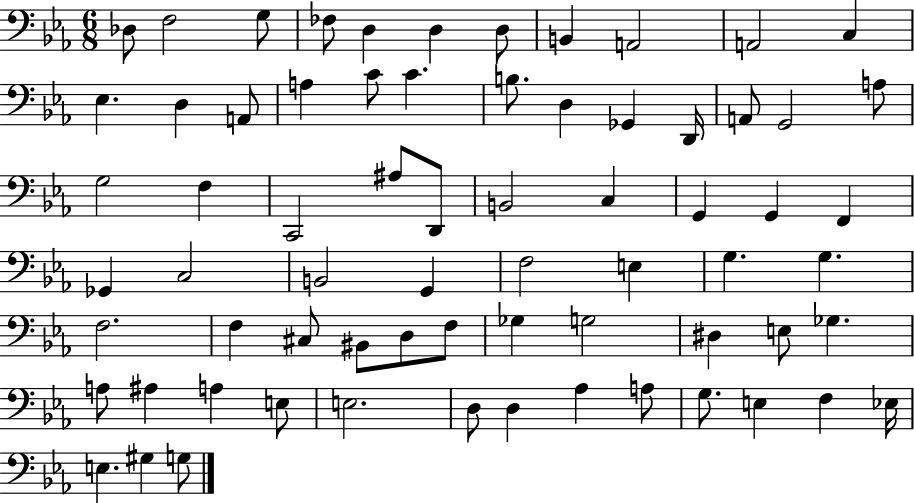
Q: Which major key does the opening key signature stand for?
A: Eb major